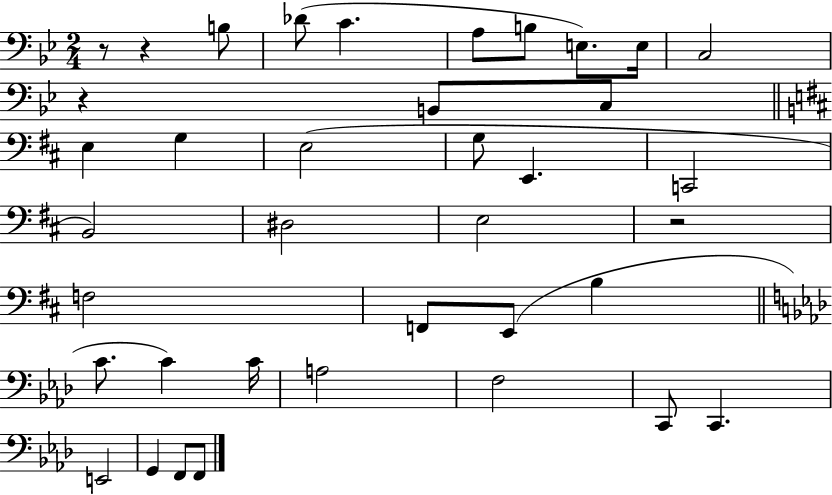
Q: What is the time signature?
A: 2/4